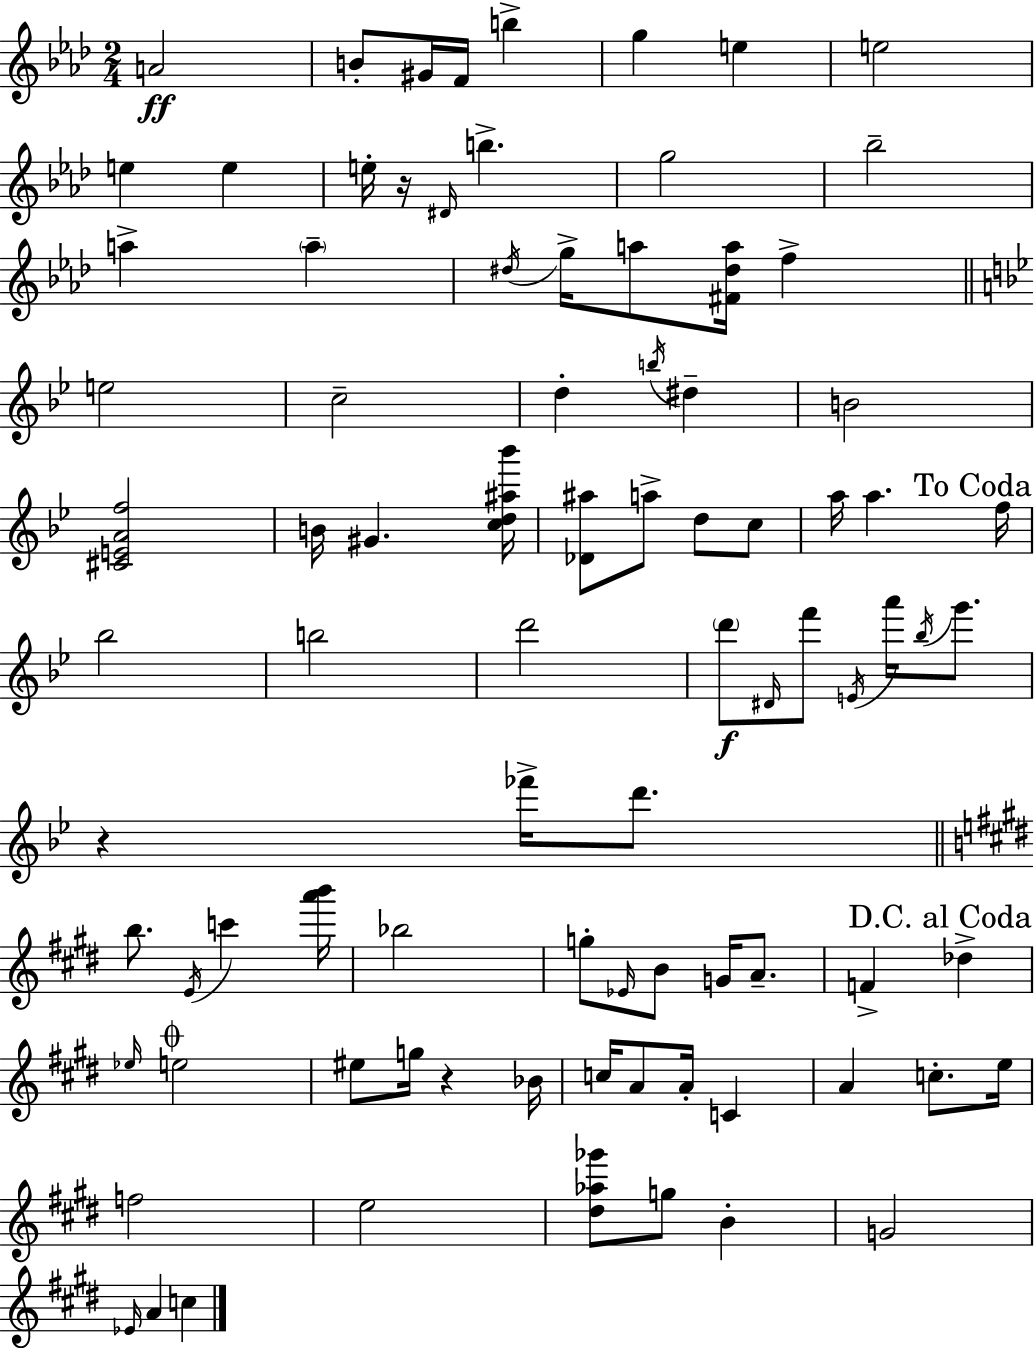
{
  \clef treble
  \numericTimeSignature
  \time 2/4
  \key f \minor
  a'2\ff | b'8-. gis'16 f'16 b''4-> | g''4 e''4 | e''2 | \break e''4 e''4 | e''16-. r16 \grace { dis'16 } b''4.-> | g''2 | bes''2-- | \break a''4-> \parenthesize a''4-- | \acciaccatura { dis''16 } g''16-> a''8 <fis' dis'' a''>16 f''4-> | \bar "||" \break \key g \minor e''2 | c''2-- | d''4-. \acciaccatura { b''16 } dis''4-- | b'2 | \break <cis' e' a' f''>2 | b'16 gis'4. <c'' d'' ais'' bes'''>16 | <des' ais''>8 a''8-> d''8 c''8 | a''16 a''4. f''16 | \break \once \override Score.RehearsalMark.break-visibility = #begin-of-line-invisible \once \override Score.RehearsalMark.self-alignment-X = #RIGHT \mark "To Coda" bes''2 | b''2 | d'''2 | \parenthesize d'''8\f \grace { dis'16 } f'''8 \acciaccatura { e'16 } a'''16 \acciaccatura { bes''16 } g'''8. | \break r4 fes'''16-> d'''8. | \bar "||" \break \key e \major b''8. \acciaccatura { e'16 } c'''4 <a''' b'''>16 | bes''2 | g''8-. \grace { ees'16 } b'8 g'16 a'8.-- | f'4-> des''4-> | \break \once \override Score.RehearsalMark.break-visibility = #begin-of-line-invisible \once \override Score.RehearsalMark.self-alignment-X = #RIGHT \mark "D.C. al Coda" \grace { ees''16 } <>^\markup { \musicglyph "scripts.coda" } e''2 | eis''8 g''16 r4 bes'16 | c''16 a'8 a'16-. c'4 | a'4 c''8.-. e''16 | \break f''2 | e''2 | <dis'' aes'' ges'''>8 g''8 b'4-. | g'2 | \break \grace { ees'16 } a'4 c''4 | \bar "|."
}